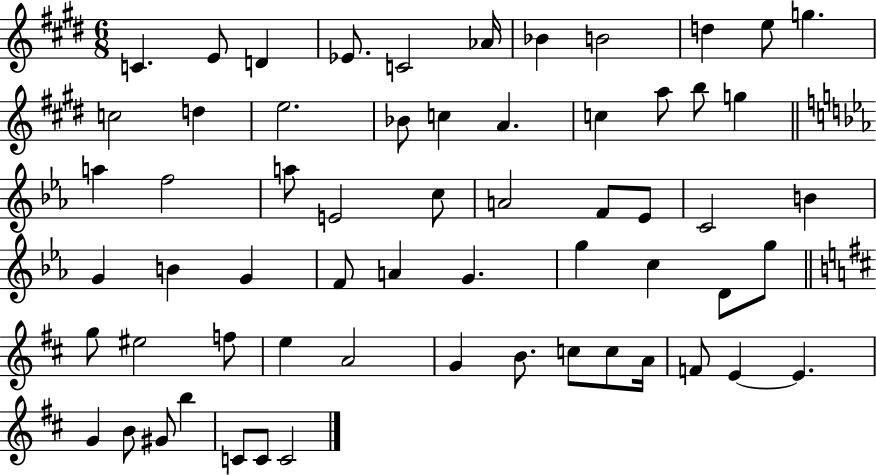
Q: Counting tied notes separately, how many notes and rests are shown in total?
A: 61